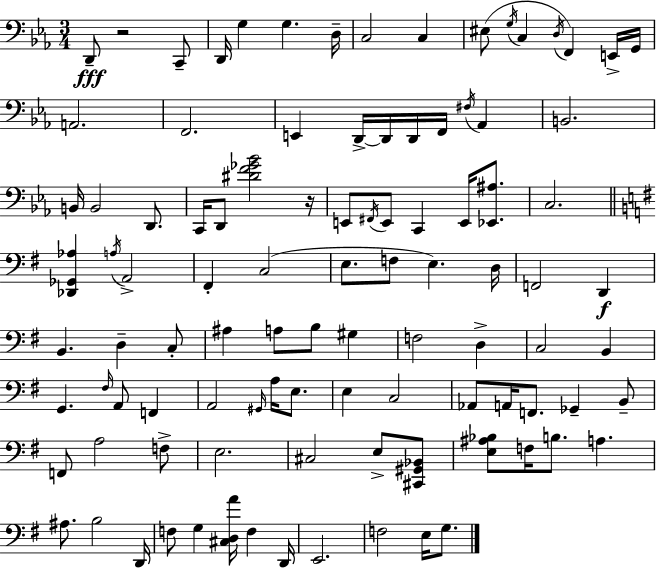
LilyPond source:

{
  \clef bass
  \numericTimeSignature
  \time 3/4
  \key ees \major
  d,8--\fff r2 c,8-- | d,16 g4 g4. d16-- | c2 c4 | eis8( \acciaccatura { g16 } c4 \acciaccatura { d16 } f,4) e,16-> g,16 | \break a,2. | f,2. | e,4 d,16->~ d,16 d,16 f,16 \acciaccatura { fis16 } aes,4 | b,2. | \break b,16 b,2 d,8. | c,16 d,8 <dis' f' ges' bes'>2 r16 | e,8 \acciaccatura { fis,16 } e,8 c,4 e,16 <ees, ais>8. | c2. | \break \bar "||" \break \key g \major <des, ges, aes>4 \acciaccatura { a16 } a,2-> | fis,4-. c2( | e8. f8 e4.) d16 | f,2 d,4\f | \break b,4. d4-- c8-. | ais4 a8 b8 gis4 | f2 d4-> | c2 b,4 | \break g,4. \grace { fis16 } a,8 f,4 | a,2 \grace { gis,16 } a16 e8. | e4 c2 | aes,8 a,16 f,8. ges,4-- b,8-- | \break f,8 a2 f8-> | e2. | cis2 e8-> <cis, gis, bes,>8 | <e ais bes>8 f16 b8. a4. | \break ais8. b2 d,16 | f8 g4 <cis d a'>16 f4 d,16 | e,2. | f2 e16 g8. | \break \bar "|."
}